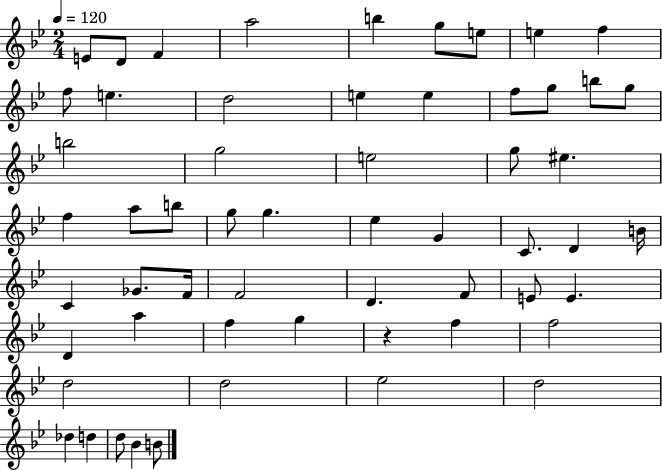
E4/e D4/e F4/q A5/h B5/q G5/e E5/e E5/q F5/q F5/e E5/q. D5/h E5/q E5/q F5/e G5/e B5/e G5/e B5/h G5/h E5/h G5/e E#5/q. F5/q A5/e B5/e G5/e G5/q. Eb5/q G4/q C4/e. D4/q B4/s C4/q Gb4/e. F4/s F4/h D4/q. F4/e E4/e E4/q. D4/q A5/q F5/q G5/q R/q F5/q F5/h D5/h D5/h Eb5/h D5/h Db5/q D5/q D5/e Bb4/q B4/e